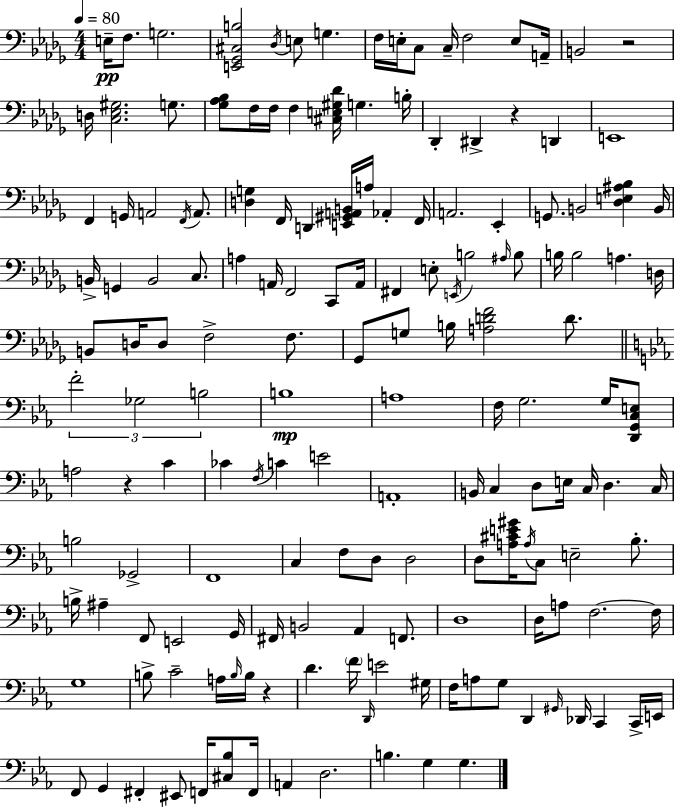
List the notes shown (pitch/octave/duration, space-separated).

E3/s F3/e. G3/h. [E2,Gb2,C#3,B3]/h {Db3/s} E3/e G3/q. F3/s E3/s C3/e C3/s F3/h E3/e A2/s B2/h R/h D3/s [C3,Eb3,G#3]/h. G3/e. [Gb3,Ab3,Bb3]/e F3/s F3/s F3/q [C#3,E3,G#3,Db4]/s G3/q. B3/s Db2/q D#2/q R/q D2/q E2/w F2/q G2/s A2/h {F2/s} A2/e. [D3,G3]/q F2/s D2/q [E2,G#2,A2,B2]/s A3/s Ab2/q F2/s A2/h. Eb2/q G2/e. B2/h [Db3,E3,A#3,Bb3]/q B2/s B2/s G2/q B2/h C3/e. A3/q A2/s F2/h C2/e A2/s F#2/q E3/e {E2/s} B3/h {A#3/s} B3/e B3/s B3/h A3/q. D3/s B2/e D3/s D3/e F3/h F3/e. Gb2/e G3/e B3/s [A3,D4,F4]/h D4/e. 3(F4/h Gb3/h B3/h) B3/w A3/w F3/s G3/h. G3/s [D2,G2,C3,E3]/e A3/h R/q C4/q Cb4/q {F3/s} C4/q E4/h A2/w B2/s C3/q D3/e E3/s C3/s D3/q. C3/s B3/h Gb2/h F2/w C3/q F3/e D3/e D3/h D3/e [A3,C#4,E4,G#4]/s {A3/s} C3/e E3/h Bb3/e. B3/s A#3/q F2/e E2/h G2/s F#2/s B2/h Ab2/q F2/e. D3/w D3/s A3/e F3/h. F3/s G3/w B3/e C4/h A3/s {B3/s} B3/s R/q D4/q. F4/s {D2/s} E4/h G#3/s F3/s A3/e G3/e D2/q {G#2/s} Db2/s C2/q C2/s E2/s F2/e G2/q F#2/q E#2/e F2/s [C#3,Bb3]/e F2/s A2/q D3/h. B3/q. G3/q G3/q.